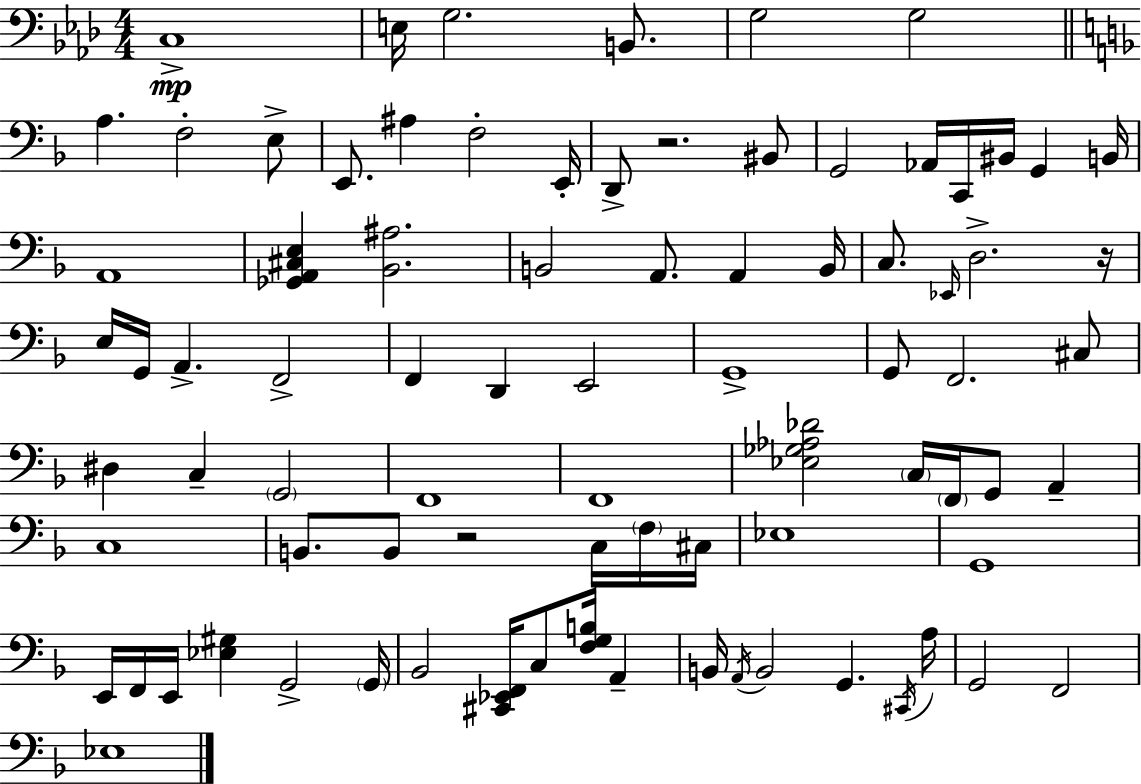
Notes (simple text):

C3/w E3/s G3/h. B2/e. G3/h G3/h A3/q. F3/h E3/e E2/e. A#3/q F3/h E2/s D2/e R/h. B#2/e G2/h Ab2/s C2/s B#2/s G2/q B2/s A2/w [Gb2,A2,C#3,E3]/q [Bb2,A#3]/h. B2/h A2/e. A2/q B2/s C3/e. {Eb2/s} D3/h. R/s E3/s G2/s A2/q. F2/h F2/q D2/q E2/h G2/w G2/e F2/h. C#3/e D#3/q C3/q G2/h F2/w F2/w [Eb3,Gb3,Ab3,Db4]/h C3/s F2/s G2/e A2/q C3/w B2/e. B2/e R/h C3/s F3/s C#3/s Eb3/w G2/w E2/s F2/s E2/s [Eb3,G#3]/q G2/h G2/s Bb2/h [C#2,Eb2,F2]/s C3/e [F3,G3,B3]/s A2/q B2/s {A2/s} B2/h G2/q. {C#2/s} A3/s G2/h F2/h Eb3/w